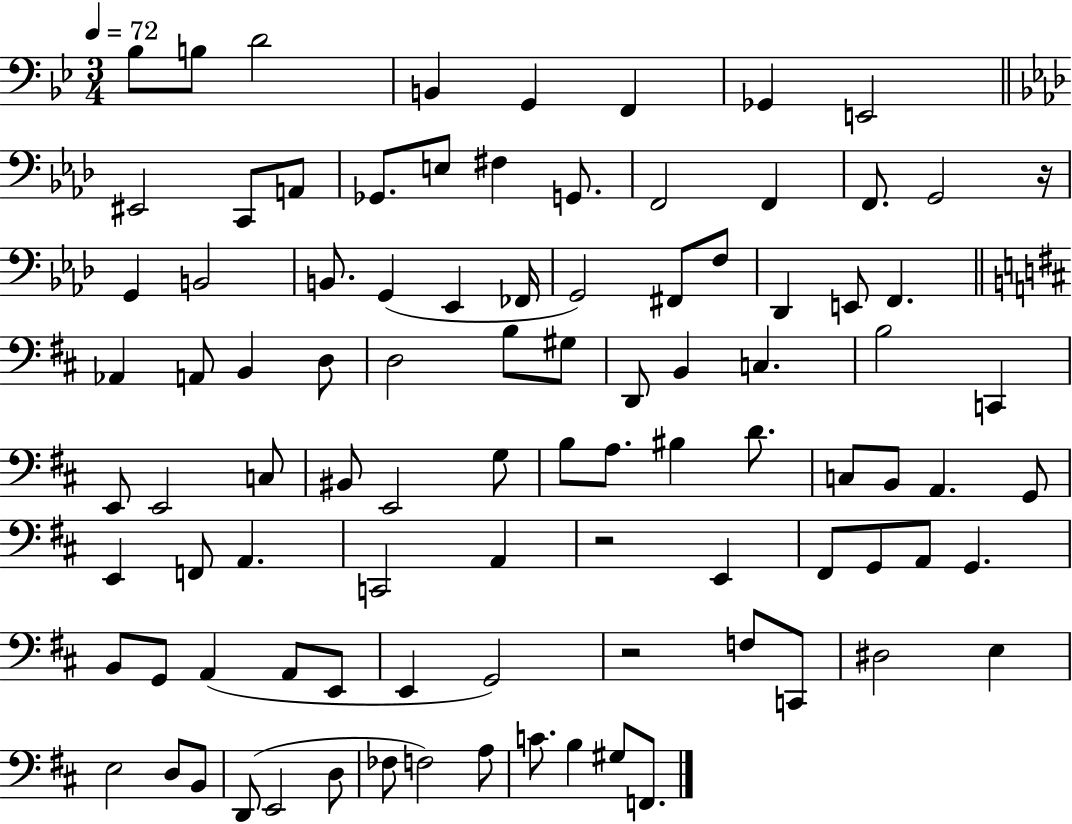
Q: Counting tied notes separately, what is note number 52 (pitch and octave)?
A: B#3